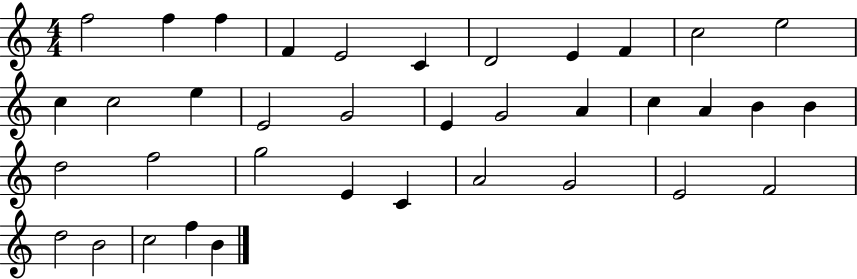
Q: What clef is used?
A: treble